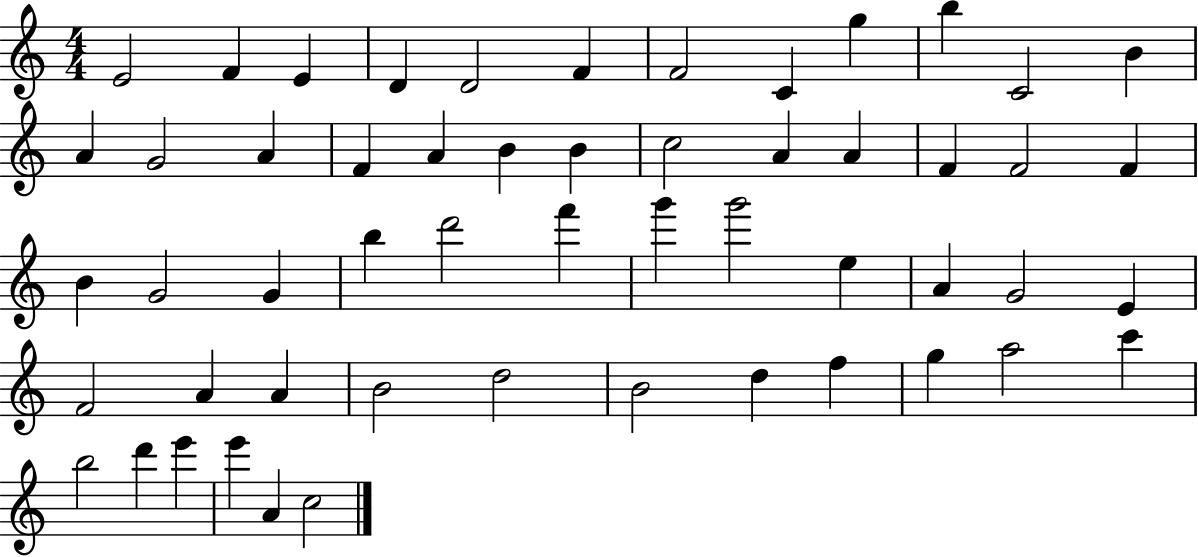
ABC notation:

X:1
T:
M:4/4
L:1/8
K:C
E4 F2 E2 | D2 D4 F2 | F4 C2 g2 | b2 C4 B2 |
A2 G4 A2 | F2 A2 B2 B2 | c4 A2 A2 | F2 F4 F2 |
B2 G4 G2 | b2 d'4 f'2 | g'2 g'4 e2 | A2 G4 E2 |
F4 A2 A2 | B4 d4 | B4 d2 f2 | g2 a4 c'2 |
b4 d'2 e'2 | e'2 A2 c4 |]